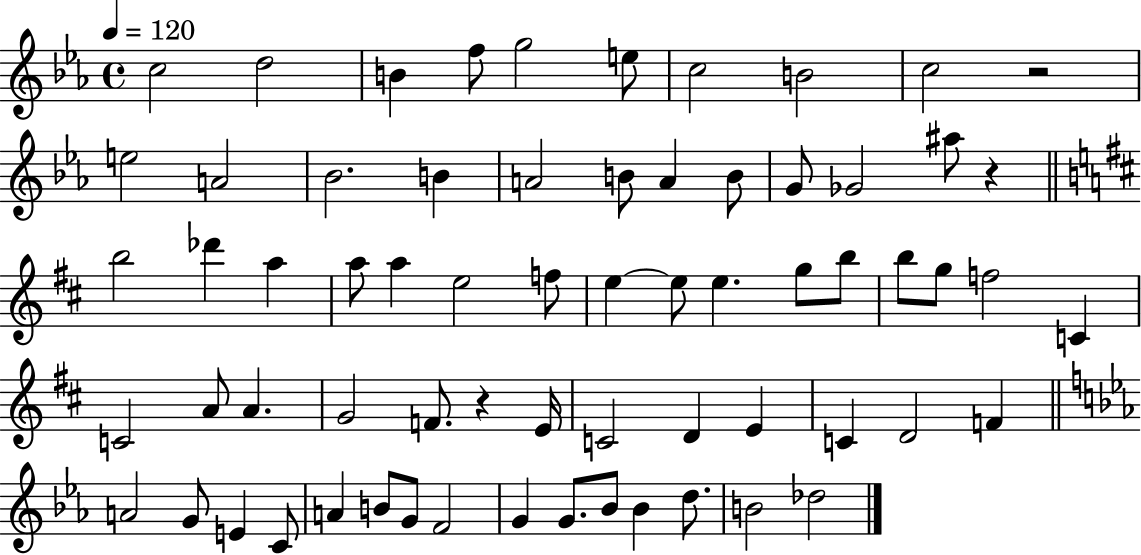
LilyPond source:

{
  \clef treble
  \time 4/4
  \defaultTimeSignature
  \key ees \major
  \tempo 4 = 120
  c''2 d''2 | b'4 f''8 g''2 e''8 | c''2 b'2 | c''2 r2 | \break e''2 a'2 | bes'2. b'4 | a'2 b'8 a'4 b'8 | g'8 ges'2 ais''8 r4 | \break \bar "||" \break \key b \minor b''2 des'''4 a''4 | a''8 a''4 e''2 f''8 | e''4~ e''8 e''4. g''8 b''8 | b''8 g''8 f''2 c'4 | \break c'2 a'8 a'4. | g'2 f'8. r4 e'16 | c'2 d'4 e'4 | c'4 d'2 f'4 | \break \bar "||" \break \key ees \major a'2 g'8 e'4 c'8 | a'4 b'8 g'8 f'2 | g'4 g'8. bes'8 bes'4 d''8. | b'2 des''2 | \break \bar "|."
}